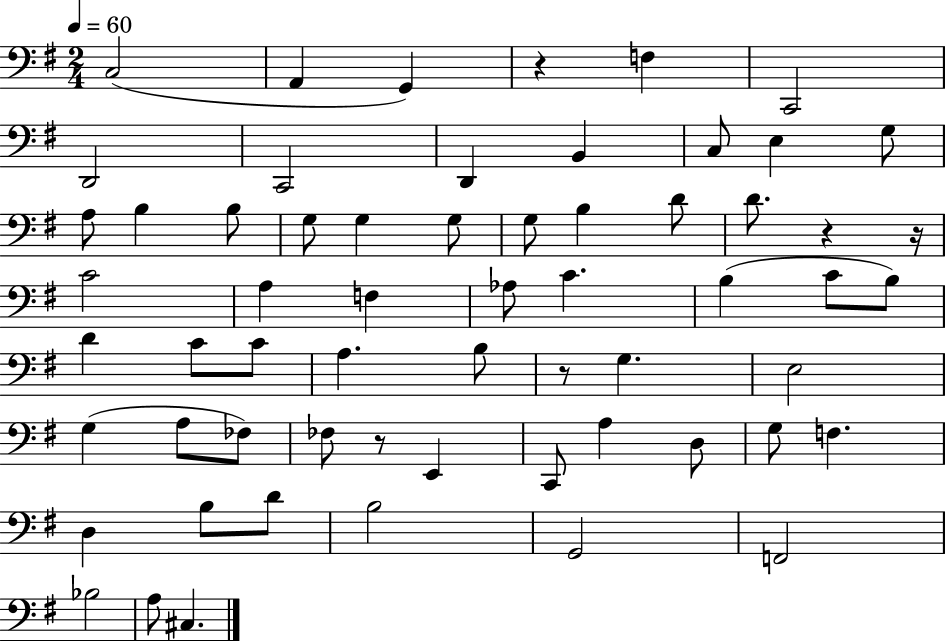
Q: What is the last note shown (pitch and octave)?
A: C#3